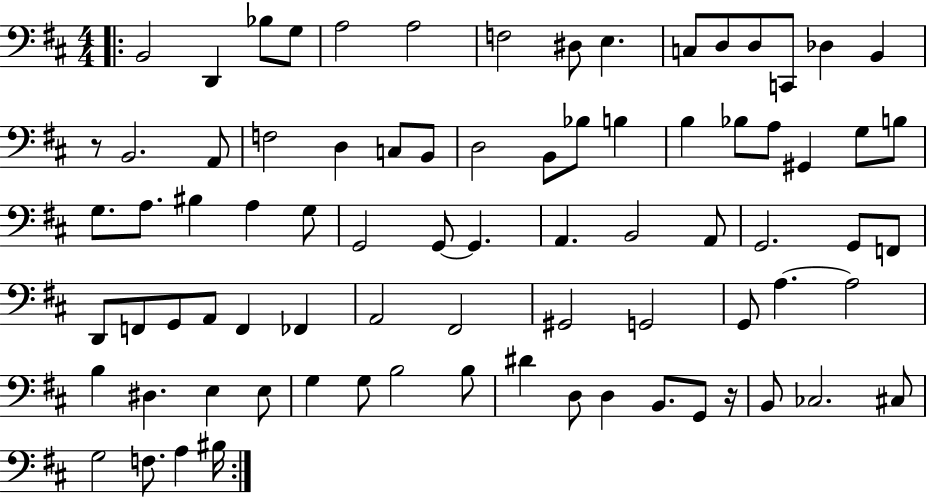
B2/h D2/q Bb3/e G3/e A3/h A3/h F3/h D#3/e E3/q. C3/e D3/e D3/e C2/e Db3/q B2/q R/e B2/h. A2/e F3/h D3/q C3/e B2/e D3/h B2/e Bb3/e B3/q B3/q Bb3/e A3/e G#2/q G3/e B3/e G3/e. A3/e. B#3/q A3/q G3/e G2/h G2/e G2/q. A2/q. B2/h A2/e G2/h. G2/e F2/e D2/e F2/e G2/e A2/e F2/q Fb2/q A2/h F#2/h G#2/h G2/h G2/e A3/q. A3/h B3/q D#3/q. E3/q E3/e G3/q G3/e B3/h B3/e D#4/q D3/e D3/q B2/e. G2/e R/s B2/e Cb3/h. C#3/e G3/h F3/e. A3/q B#3/s